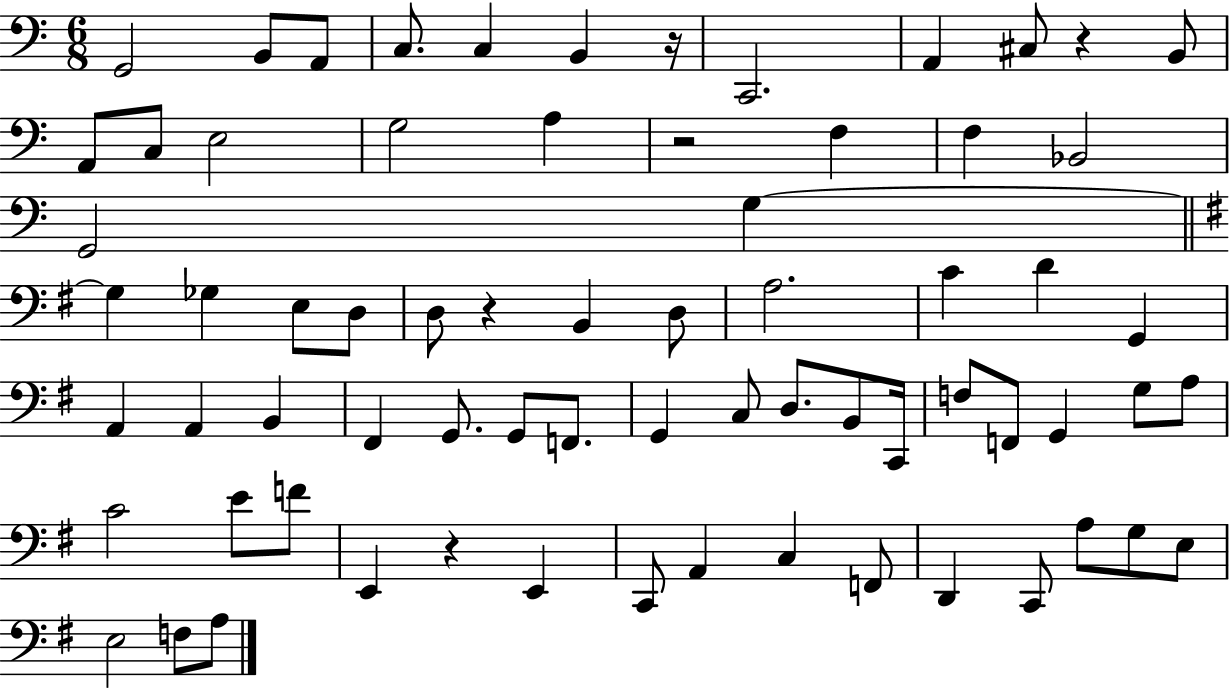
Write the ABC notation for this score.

X:1
T:
M:6/8
L:1/8
K:C clef=bass
G,,4 B,, A,, | C,3/2 C,2 B,,2 z/2 | C,,6 | A,,2 ^C, z2 B,, |
A,, C, E,4 | G,4 A,2 | z4 F,2 | F,2 _B,,4 |
G,,4 G,2- ||
K:G clef=bass
G,2 _G,2 E, D, | D, z2 B,,2 D, | A,6 | C2 D2 G,,2 |
A,,2 A,,2 B,,2 | F,,2 G,,3/2 G,, =F,,3/2 | G,,2 C, D,3/2 B,, C,,/2 | =F, =F,, G,,2 G, A, |
C4 E =F | E,,2 z2 E,,2 | C,, A,,2 C,2 =F,, | D,,2 C,, A, G, E, |
E,4 =F, A, |]